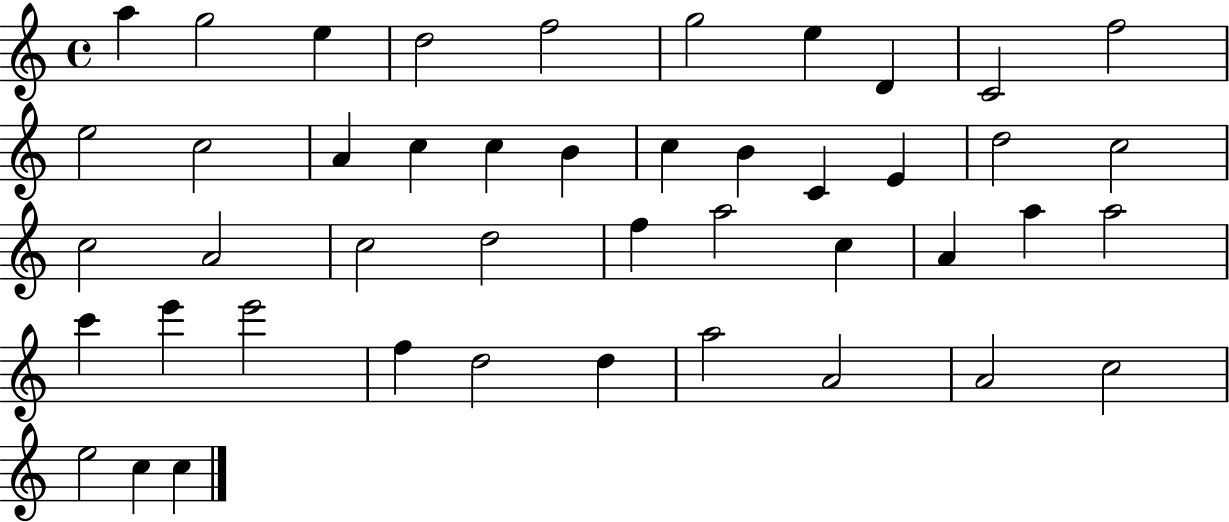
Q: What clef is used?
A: treble